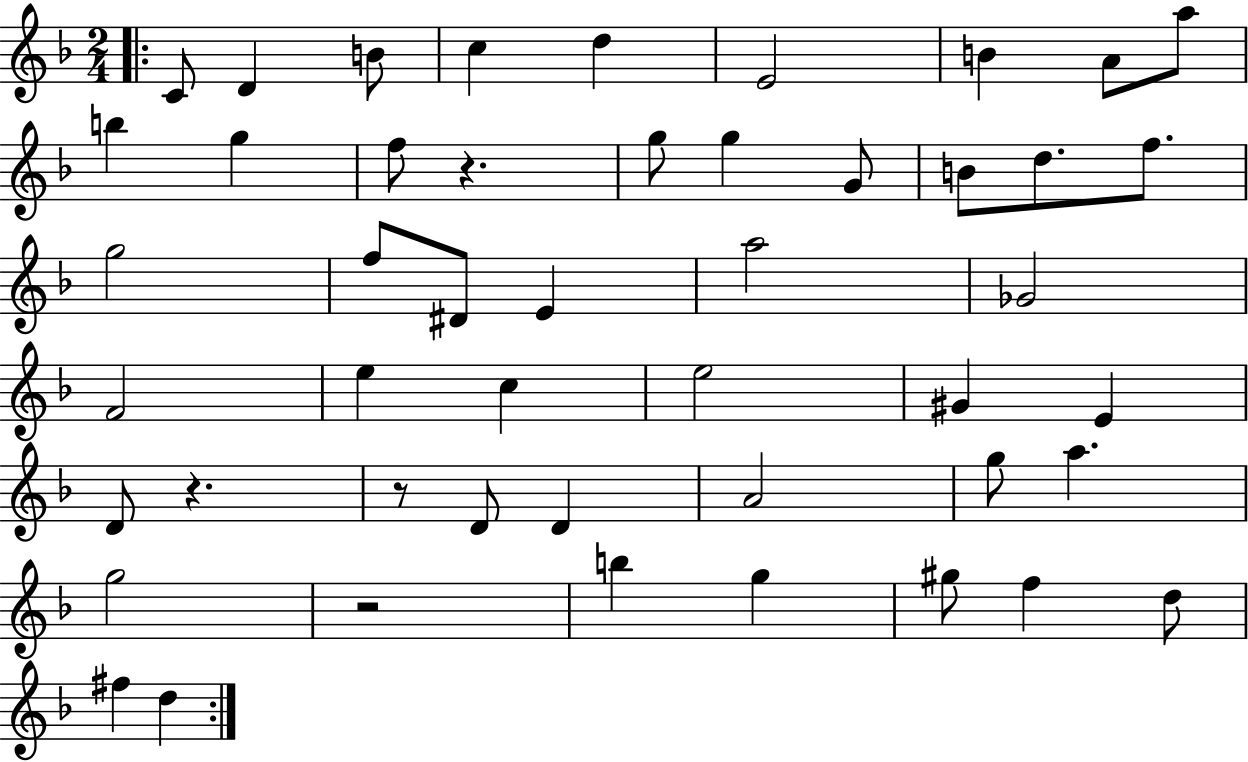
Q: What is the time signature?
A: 2/4